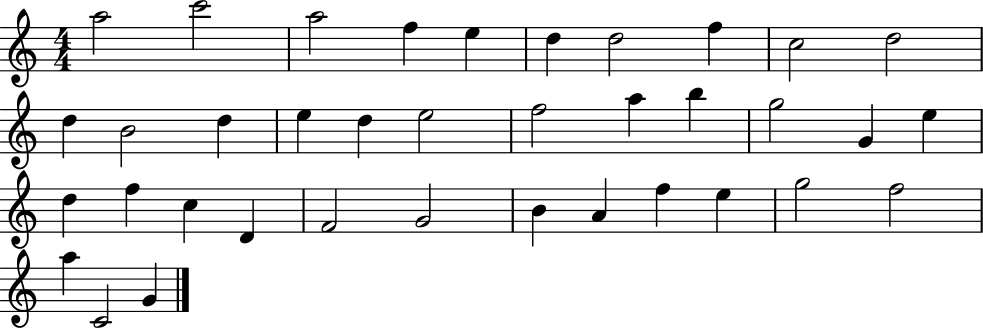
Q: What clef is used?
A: treble